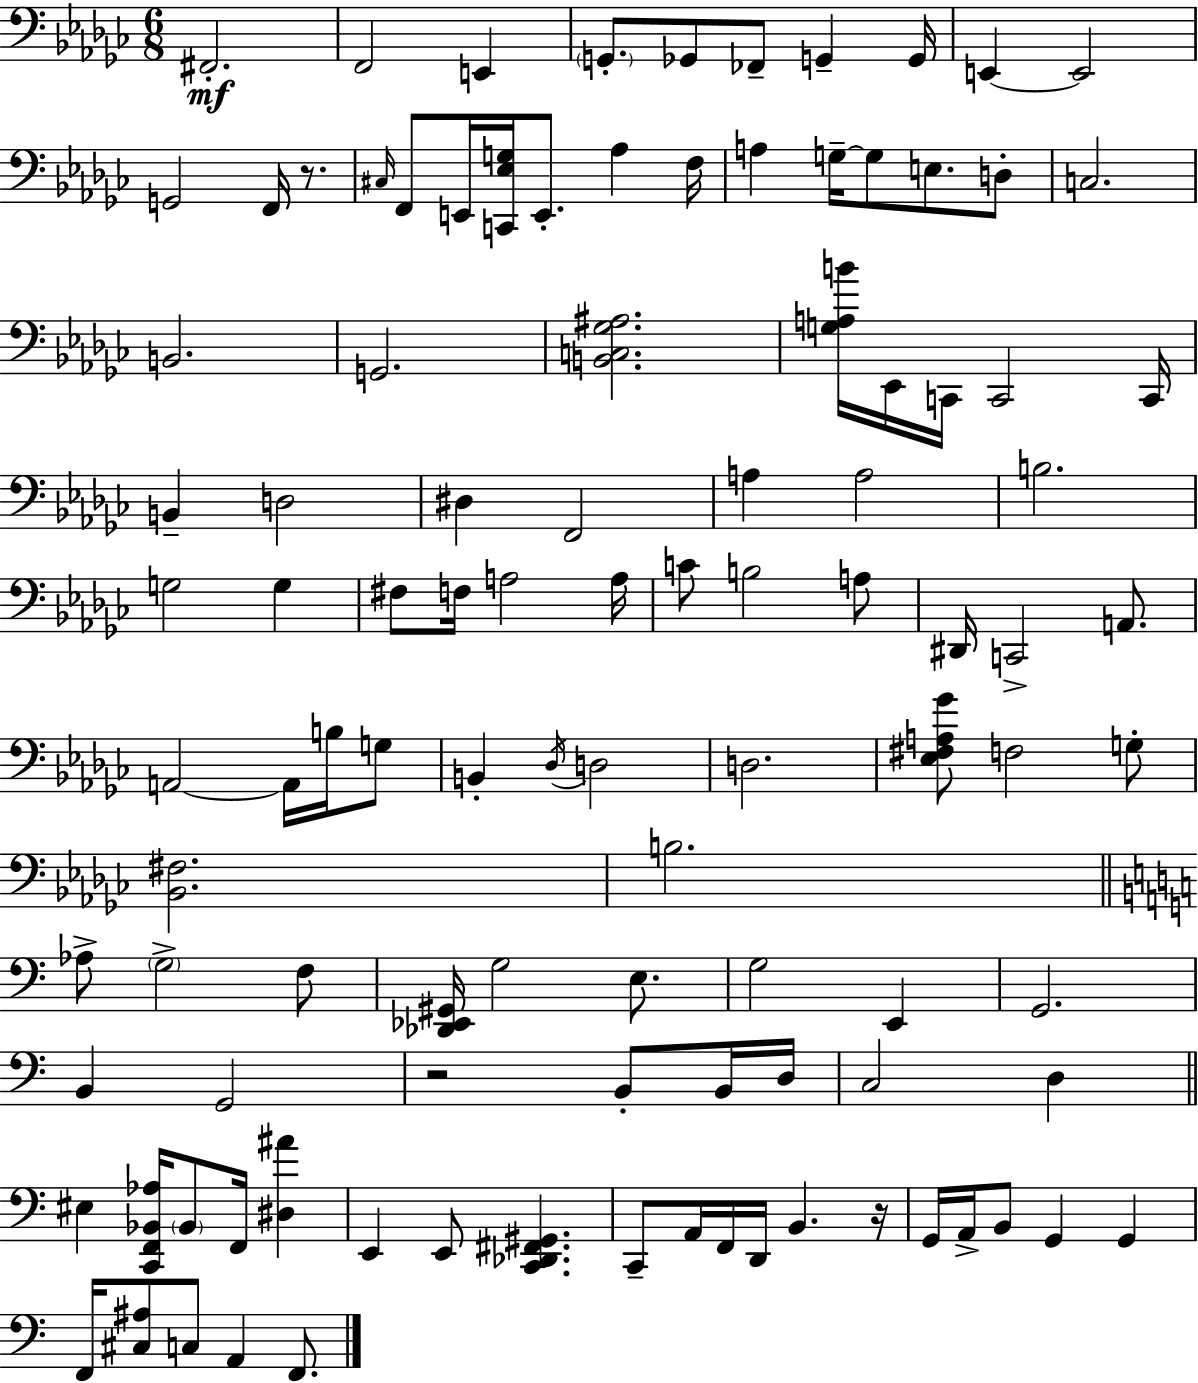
F#2/h. F2/h E2/q G2/e. Gb2/e Fb2/e G2/q G2/s E2/q E2/h G2/h F2/s R/e. {C#3/s} F2/e E2/s [C2,Eb3,G3]/s E2/e. Ab3/q F3/s A3/q G3/s G3/e E3/e. D3/e C3/h. B2/h. G2/h. [B2,C3,Gb3,A#3]/h. [G3,A3,B4]/s Eb2/s C2/s C2/h C2/s B2/q D3/h D#3/q F2/h A3/q A3/h B3/h. G3/h G3/q F#3/e F3/s A3/h A3/s C4/e B3/h A3/e D#2/s C2/h A2/e. A2/h A2/s B3/s G3/e B2/q {Db3/s} D3/h D3/h. [Eb3,F#3,A3,Gb4]/e F3/h G3/e [Bb2,F#3]/h. B3/h. Ab3/e G3/h F3/e [Db2,Eb2,G#2]/s G3/h E3/e. G3/h E2/q G2/h. B2/q G2/h R/h B2/e B2/s D3/s C3/h D3/q E#3/q [C2,F2,Bb2,Ab3]/s Bb2/e F2/s [D#3,A#4]/q E2/q E2/e [C2,Db2,F#2,G#2]/q. C2/e A2/s F2/s D2/s B2/q. R/s G2/s A2/s B2/e G2/q G2/q F2/s [C#3,A#3]/e C3/e A2/q F2/e.